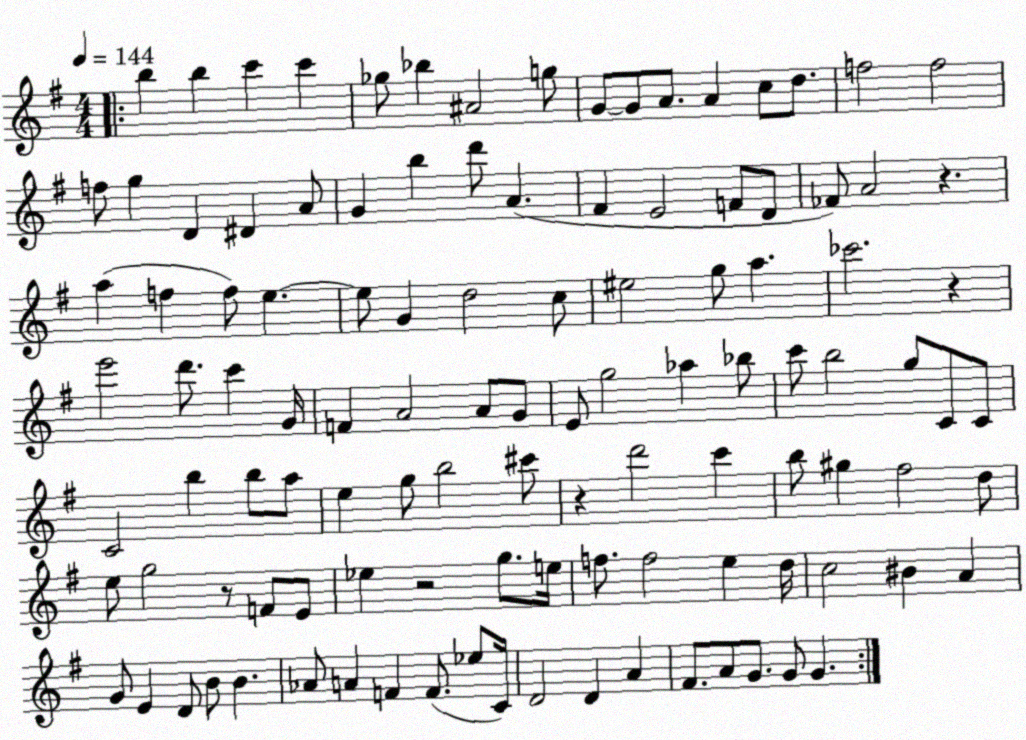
X:1
T:
M:4/4
L:1/8
Q:1/4=144
K:G
|: b2 b2 c'2 c'2 | _g _b2 ^A4 =g | G- G A3/2 A2 c d3/2 | =f4 =f4 |
=f g2 D2 ^D2 A | G2 b2 d' (A3 | F2 E4 =F D | _F) A4 z3 |
(a2 =f2 =f) e3- | e G2 d4 c | ^e4 g a3 | _c'6 z2 |
e'4 d'3/2 c'2 G/2 | =F2 A4 A G | E g4 _a2 _b | c' b4 g C C |
C4 b2 b a | e2 g b4 ^c' | z2 d'4 c'2 | b ^g2 f4 d |
e g4 z =F E | _e2 z4 g3/2 =e/2 | =f3/2 =f4 e2 d/2 | c4 ^B2 A2 |
G E2 D B B3 | _A =A2 =F2 (=F3/2 _e C/2) | D4 D2 A2 | F3/2 A G3/2 G G3 :|